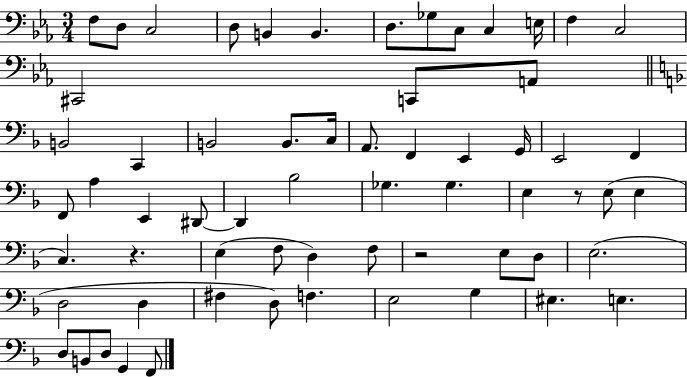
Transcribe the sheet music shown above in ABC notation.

X:1
T:
M:3/4
L:1/8
K:Eb clef=bass
F, D, C,4 | D, =B,,2 =B,,3 | D,3/2 _G, C, C,2 =E,/2 | F,2 C,4 |
^C,,4 =C,, =A,, ||
K:F clef=bass
=B,,4 C,,2 | =B,,4 =B,,3/2 C,/2 | A,,3/2 F,,2 E,,2 G,,/2 | E,,4 F,,2 |
F,, A,2 E,,2 ^D,,- | ^D,,2 B,4 | _G,3 _G,3 | E,2 z (E, E,2 |
C,3) z3 | (E,2 F, D,2) F, | z4 E, D, | (E,6 |
D,4 D,2 | ^F,2 D,) =F,3 | E,4 G,2 | ^E,3 =E,3 |
D, =B,, D, G,,2 F,, |]